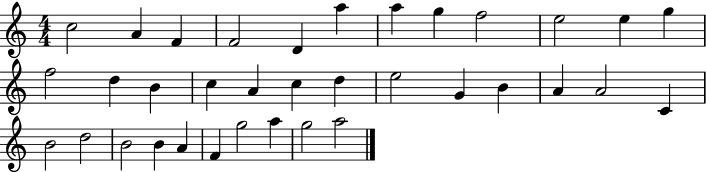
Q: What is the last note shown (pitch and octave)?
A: A5